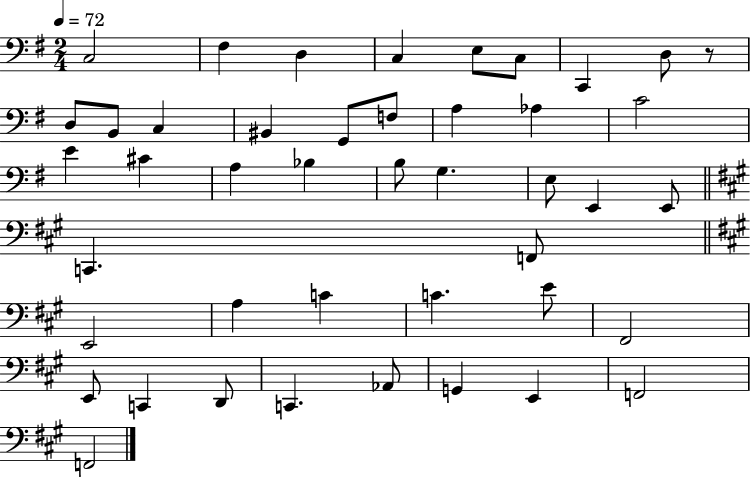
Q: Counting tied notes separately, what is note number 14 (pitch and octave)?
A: F3